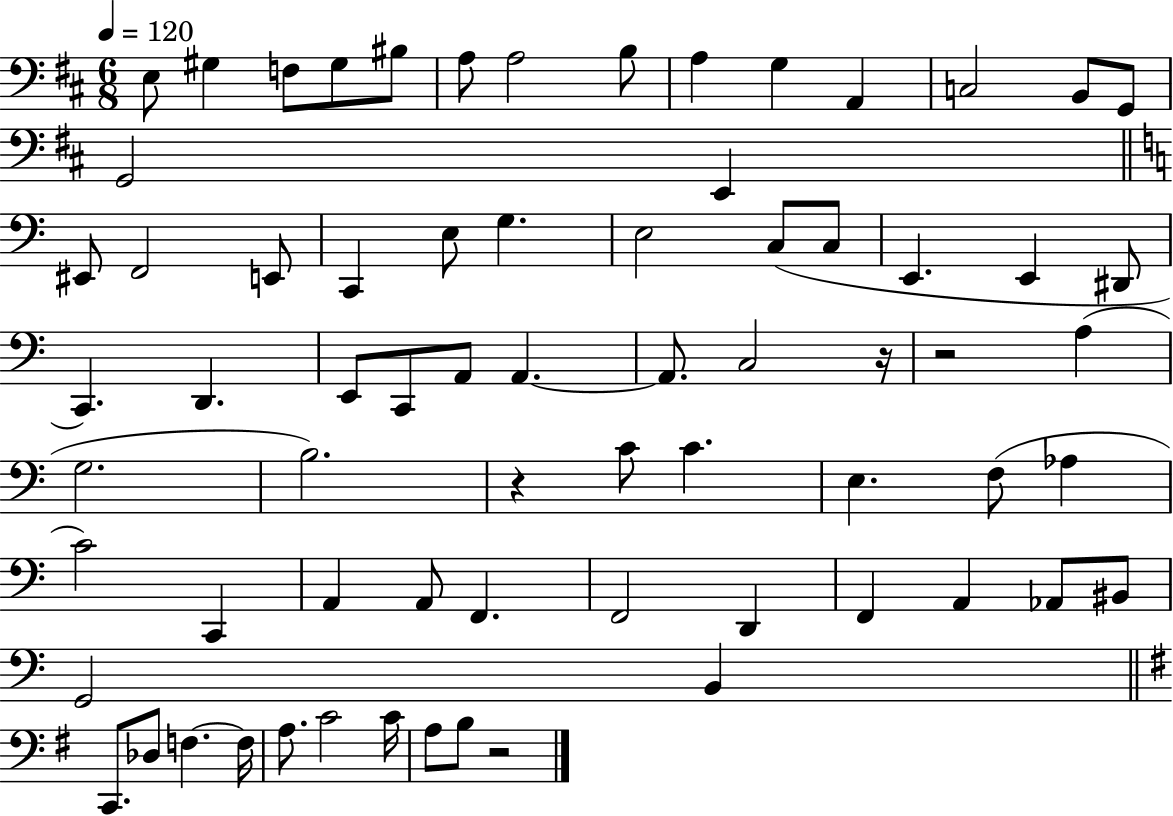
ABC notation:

X:1
T:
M:6/8
L:1/8
Q:1/4=120
K:D clef=bass
E, ^G,2 =F, ^G, ^B, | A, A,4 B, | A,2 G,2 A,,2 | =C,4 B,, G,, |
G,,4 E,,2 ||
K:C clef=bass
^E,, F,,4 =E,, | C,,2 E, G,3 | E,4 (C, C, | E,,3 E,,2 ^D,, |
C,,3) D,,3 | E,, C,, A,, A,,3- | A,,3/2 C,4 z/2 | z4 (A,2 |
G,6 | B,6) | z2 C C3 | E,3 (F, _A,2 |
C4) C,,2 | A,,2 A,, F,,3 | F,,4 D,,2 | F,,2 A,,2 _A,, ^B,, |
G,,4 B,,2 ||
K:G clef=bass
C,,3/2 _D, =F,3- =F,/2 | A,3/2 C4 C/2 | A, B, z4 |]